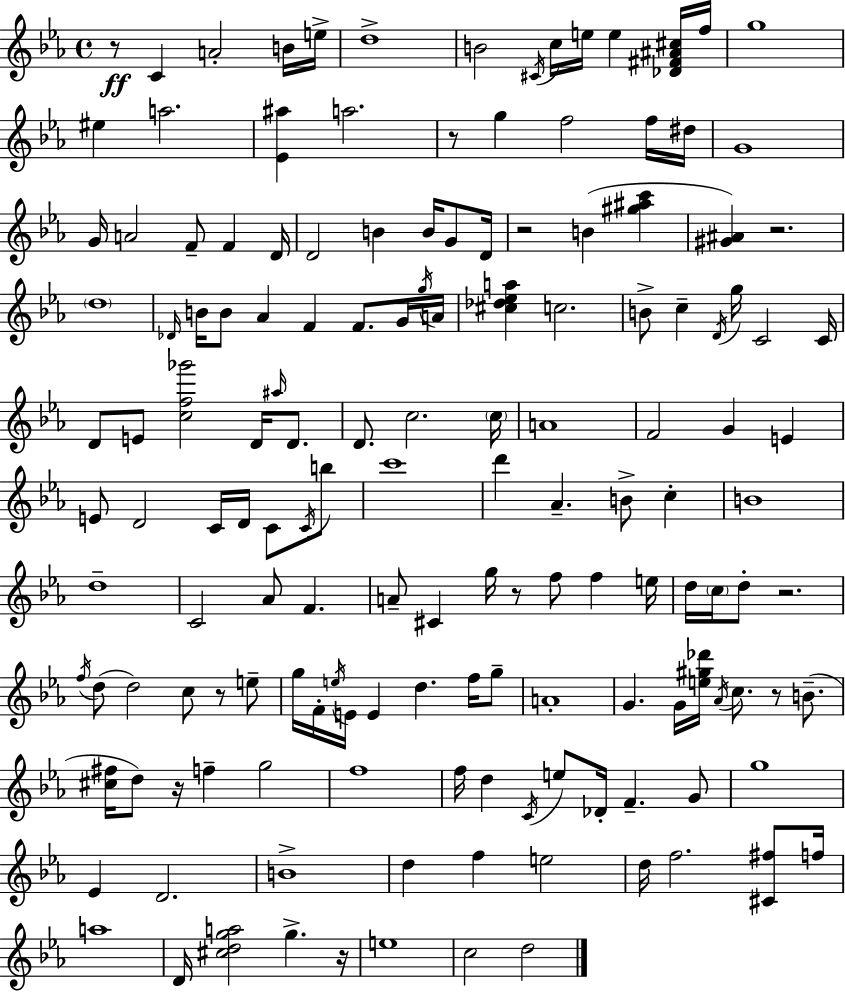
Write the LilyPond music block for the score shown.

{
  \clef treble
  \time 4/4
  \defaultTimeSignature
  \key ees \major
  r8\ff c'4 a'2-. b'16 e''16-> | d''1-> | b'2 \acciaccatura { cis'16 } c''16 e''16 e''4 <des' fis' ais' cis''>16 f''16 | g''1 | \break eis''4 a''2. | <ees' ais''>4 a''2. | r8 g''4 f''2 f''16 dis''16 | g'1 | \break g'16 a'2 f'8-- f'4 d'16 | d'2 b'4 b'16 g'8 d'16 | r2 b'4( <gis'' ais'' c'''>4 | <gis' ais'>4) r2. | \break \parenthesize d''1 | \grace { des'16 } b'16 b'8 aes'4 f'4 f'8. g'16 \acciaccatura { g''16 } a'16 | <cis'' des'' ees'' a''>4 c''2. | b'8-> c''4-- \acciaccatura { d'16 } g''16 c'2 c'16 | \break d'8 e'8 <c'' f'' ges'''>2 d'16 \grace { ais''16 } d'8. | d'8. c''2. \parenthesize c''16 | a'1 | f'2 g'4 e'4 | \break e'8 d'2 c'16 d'16 c'8 \acciaccatura { c'16 } b''8 | c'''1 | d'''4 aes'4.-- b'8-> c''4-. | b'1 | \break d''1-- | c'2 aes'8 f'4. | a'8-- cis'4 g''16 r8 f''8 f''4 e''16 | d''16 \parenthesize c''16 d''8-. r2. | \break \acciaccatura { f''16 }( d''8 d''2) c''8 r8 e''8-- | g''16 f'16-. \acciaccatura { e''16 } e'16 e'4 d''4. f''16 g''8-- | a'1-. | g'4. g'16 <e'' gis'' des'''>16 \acciaccatura { aes'16 } c''8. r8 b'8.--( | \break <cis'' fis''>16 d''8) r16 f''4-- g''2 | f''1 | f''16 d''4 \acciaccatura { c'16 } e''8 des'16-. f'4.-- g'8 | g''1 | \break ees'4 d'2. | b'1-> | d''4 f''4 e''2 | d''16 f''2. <cis' fis''>8 f''16 | \break a''1 | d'16 <cis'' d'' g'' a''>2 g''4.-> r16 | e''1 | c''2 d''2 | \break \bar "|."
}